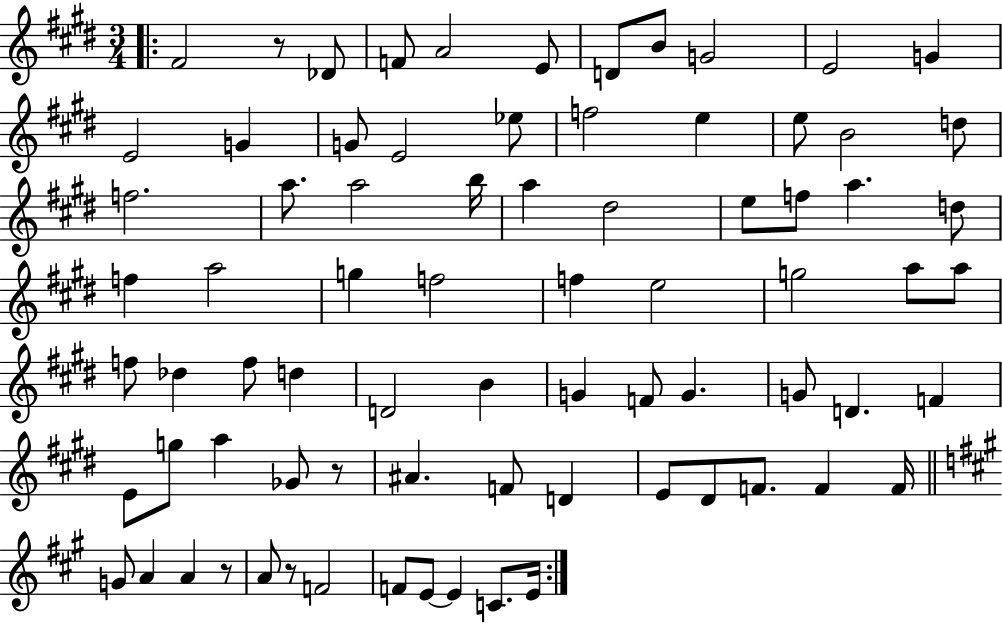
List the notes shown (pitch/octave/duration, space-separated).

F#4/h R/e Db4/e F4/e A4/h E4/e D4/e B4/e G4/h E4/h G4/q E4/h G4/q G4/e E4/h Eb5/e F5/h E5/q E5/e B4/h D5/e F5/h. A5/e. A5/h B5/s A5/q D#5/h E5/e F5/e A5/q. D5/e F5/q A5/h G5/q F5/h F5/q E5/h G5/h A5/e A5/e F5/e Db5/q F5/e D5/q D4/h B4/q G4/q F4/e G4/q. G4/e D4/q. F4/q E4/e G5/e A5/q Gb4/e R/e A#4/q. F4/e D4/q E4/e D#4/e F4/e. F4/q F4/s G4/e A4/q A4/q R/e A4/e R/e F4/h F4/e E4/e E4/q C4/e. E4/s